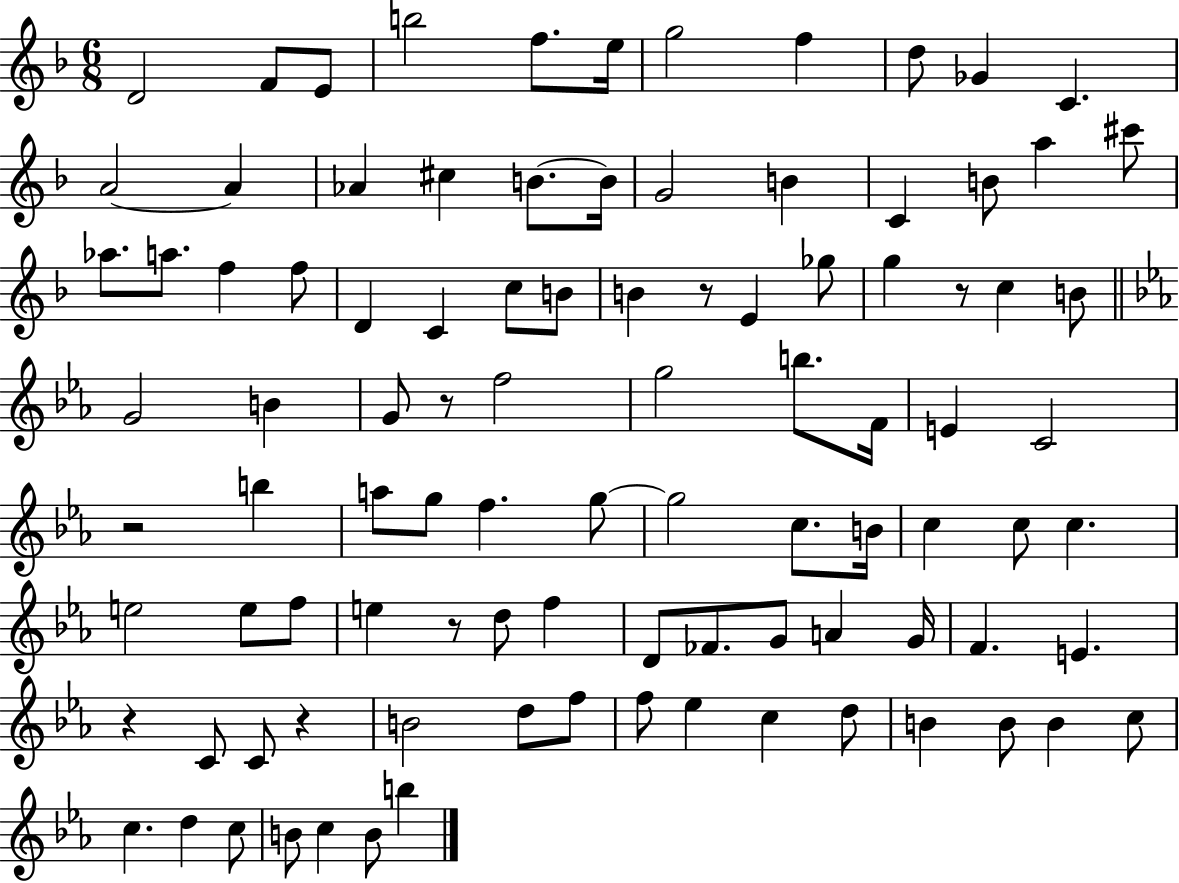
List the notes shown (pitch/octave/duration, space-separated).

D4/h F4/e E4/e B5/h F5/e. E5/s G5/h F5/q D5/e Gb4/q C4/q. A4/h A4/q Ab4/q C#5/q B4/e. B4/s G4/h B4/q C4/q B4/e A5/q C#6/e Ab5/e. A5/e. F5/q F5/e D4/q C4/q C5/e B4/e B4/q R/e E4/q Gb5/e G5/q R/e C5/q B4/e G4/h B4/q G4/e R/e F5/h G5/h B5/e. F4/s E4/q C4/h R/h B5/q A5/e G5/e F5/q. G5/e G5/h C5/e. B4/s C5/q C5/e C5/q. E5/h E5/e F5/e E5/q R/e D5/e F5/q D4/e Fb4/e. G4/e A4/q G4/s F4/q. E4/q. R/q C4/e C4/e R/q B4/h D5/e F5/e F5/e Eb5/q C5/q D5/e B4/q B4/e B4/q C5/e C5/q. D5/q C5/e B4/e C5/q B4/e B5/q